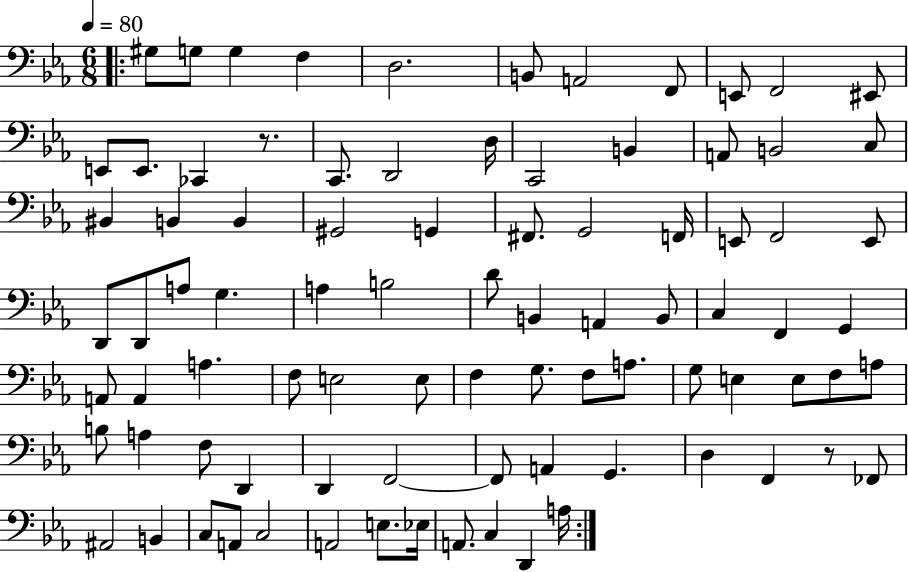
G#3/e G3/e G3/q F3/q D3/h. B2/e A2/h F2/e E2/e F2/h E#2/e E2/e E2/e. Cb2/q R/e. C2/e. D2/h D3/s C2/h B2/q A2/e B2/h C3/e B#2/q B2/q B2/q G#2/h G2/q F#2/e. G2/h F2/s E2/e F2/h E2/e D2/e D2/e A3/e G3/q. A3/q B3/h D4/e B2/q A2/q B2/e C3/q F2/q G2/q A2/e A2/q A3/q. F3/e E3/h E3/e F3/q G3/e. F3/e A3/e. G3/e E3/q E3/e F3/e A3/e B3/e A3/q F3/e D2/q D2/q F2/h F2/e A2/q G2/q. D3/q F2/q R/e Fb2/e A#2/h B2/q C3/e A2/e C3/h A2/h E3/e. Eb3/s A2/e. C3/q D2/q A3/s